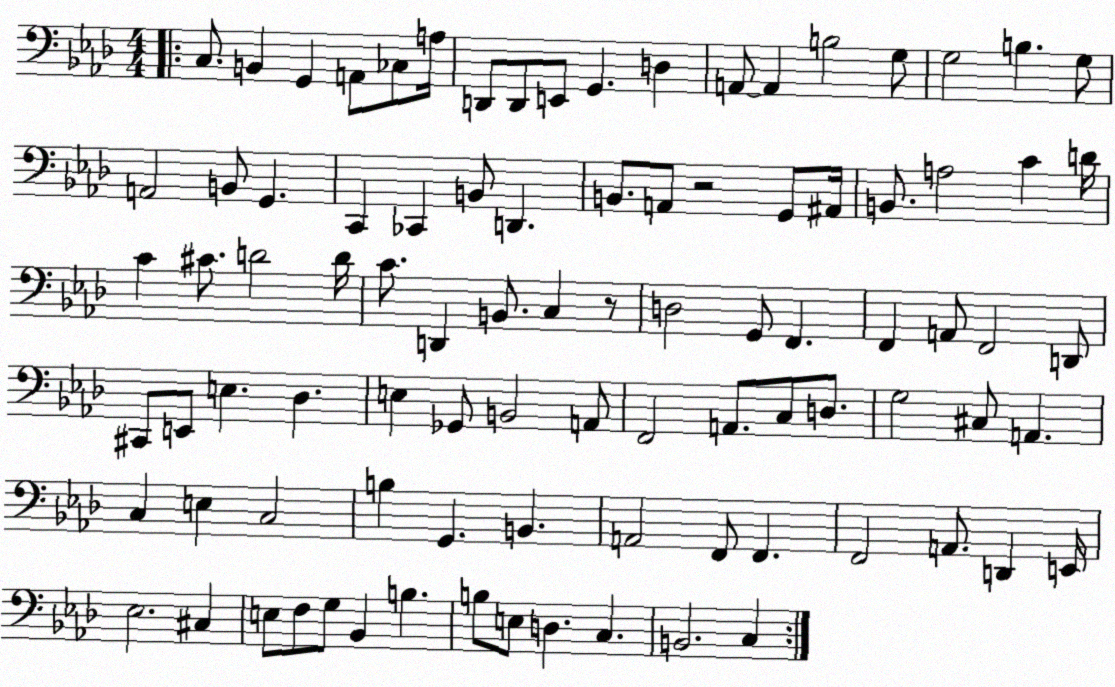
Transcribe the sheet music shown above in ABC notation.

X:1
T:
M:4/4
L:1/8
K:Ab clef=bass
|: C,3/2 =B,,2 G,,2 =A,, _C, =A,/2 | =D,, =D,, =E,, G,,3 =D,2 | =A,,- =A,,2 =B,4 G, | G,4 =B,3 G, |
=A,,4 =B,, G,,3 | C,,2 _C,,2 =B,, =D,,3 | =B,,3/2 =A,, z4 G,, ^A,,/2 | =B,,3/2 =A,4 C2 =D/2 |
C2 ^C3/2 =D4 =D/2 | C3/2 =D,,2 =B,,3/2 C,2 z | =D,4 G,, F,,3 | F,,2 =A,, F,,4 =D,, |
^C,, =E,, =E,3 D,3 | =E,2 _G,, =B,,4 =A,, | F,,4 =A,,3/2 C, =D,3/2 | G,4 ^C, =A,,3 |
C,2 =E,2 C,4 | =B,2 G,,3 =B,,3 | =A,,4 F,, F,,3 | F,,4 =A,,3/2 =D,,2 =E,,/2 |
E,6 ^C,2 | =E, F, G, B,,2 =B,3 | =B, =E, =D,3 C,3 | =B,,6 C,2 :|